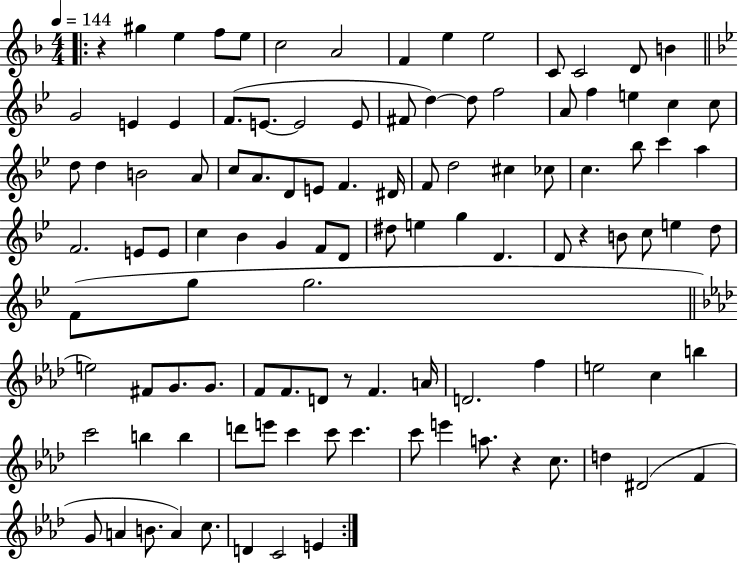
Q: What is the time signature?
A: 4/4